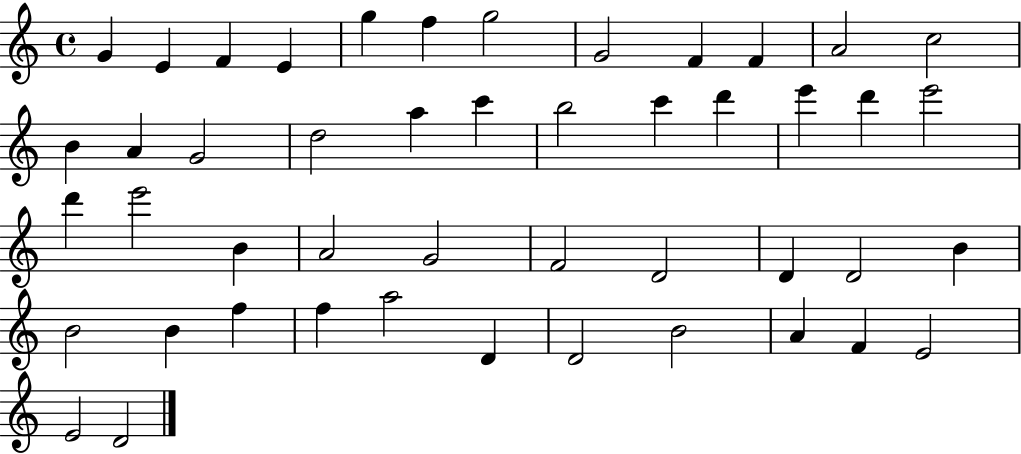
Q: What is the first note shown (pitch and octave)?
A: G4